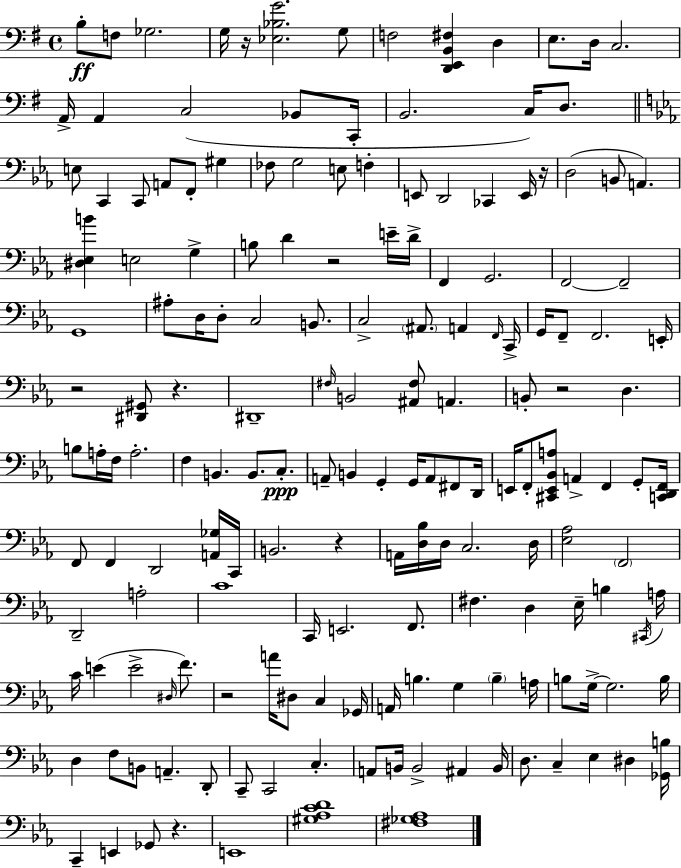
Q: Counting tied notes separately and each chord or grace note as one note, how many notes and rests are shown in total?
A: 169